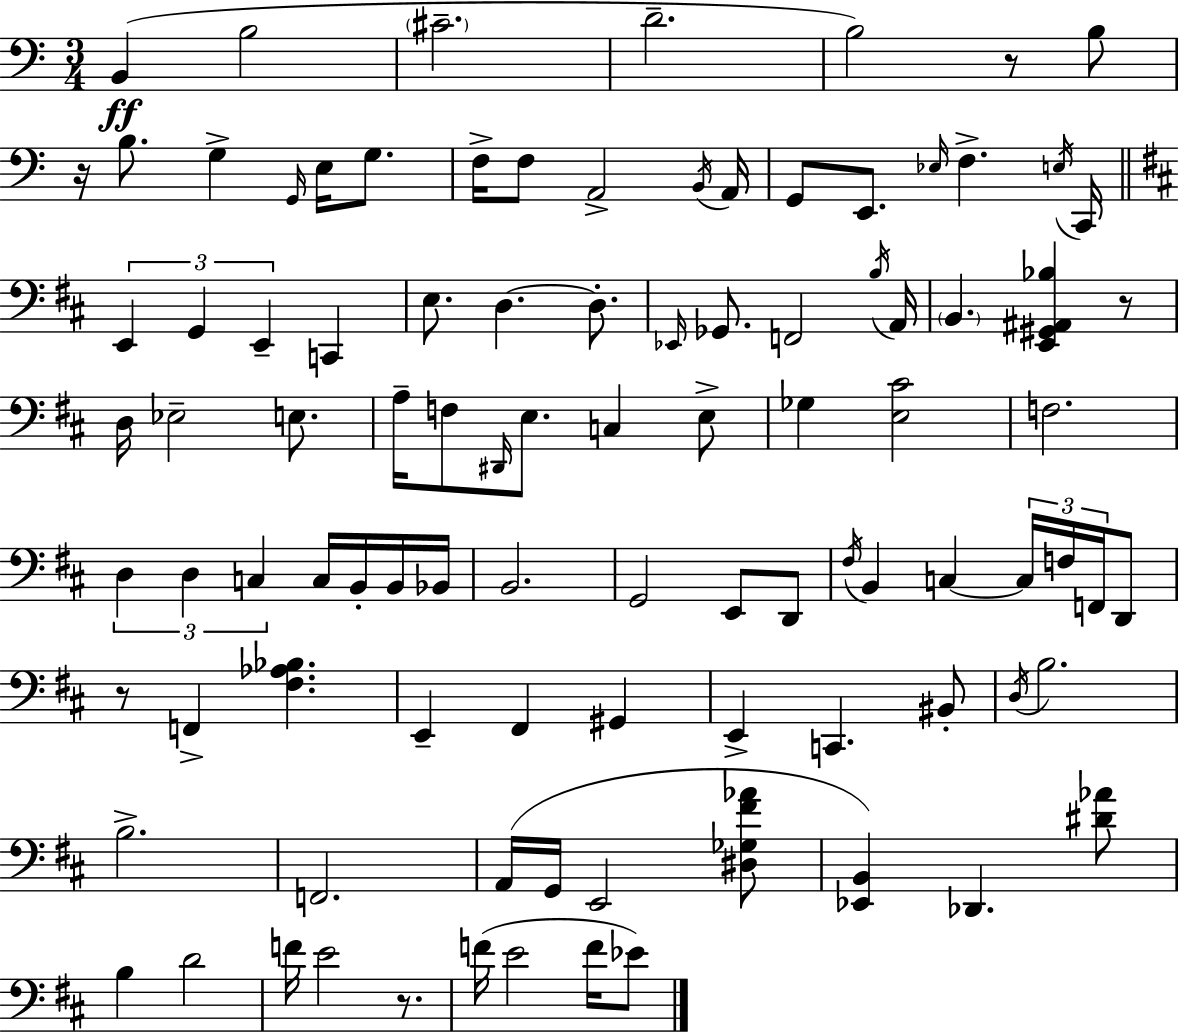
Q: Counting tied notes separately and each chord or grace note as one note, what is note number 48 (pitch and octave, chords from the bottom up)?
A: F3